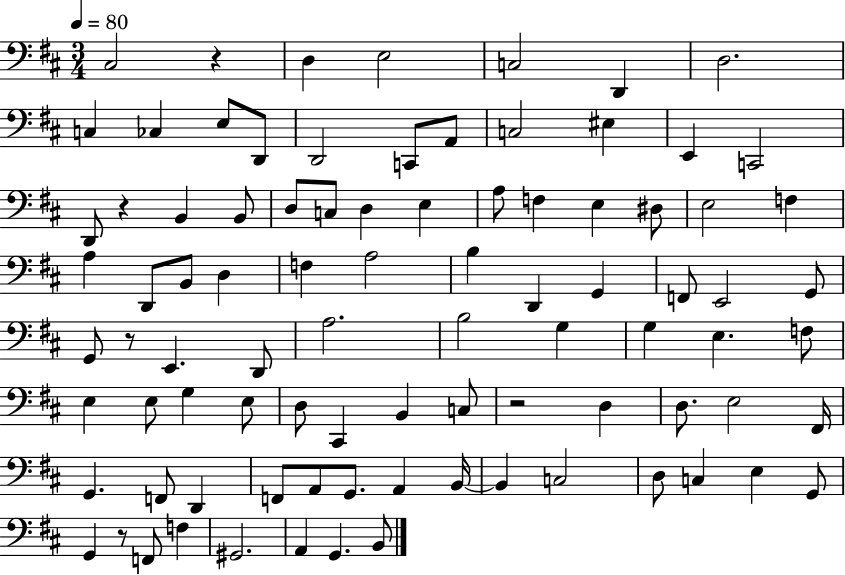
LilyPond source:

{
  \clef bass
  \numericTimeSignature
  \time 3/4
  \key d \major
  \tempo 4 = 80
  cis2 r4 | d4 e2 | c2 d,4 | d2. | \break c4 ces4 e8 d,8 | d,2 c,8 a,8 | c2 eis4 | e,4 c,2 | \break d,8 r4 b,4 b,8 | d8 c8 d4 e4 | a8 f4 e4 dis8 | e2 f4 | \break a4 d,8 b,8 d4 | f4 a2 | b4 d,4 g,4 | f,8 e,2 g,8 | \break g,8 r8 e,4. d,8 | a2. | b2 g4 | g4 e4. f8 | \break e4 e8 g4 e8 | d8 cis,4 b,4 c8 | r2 d4 | d8. e2 fis,16 | \break g,4. f,8 d,4 | f,8 a,8 g,8. a,4 b,16~ | b,4 c2 | d8 c4 e4 g,8 | \break g,4 r8 f,8 f4 | gis,2. | a,4 g,4. b,8 | \bar "|."
}